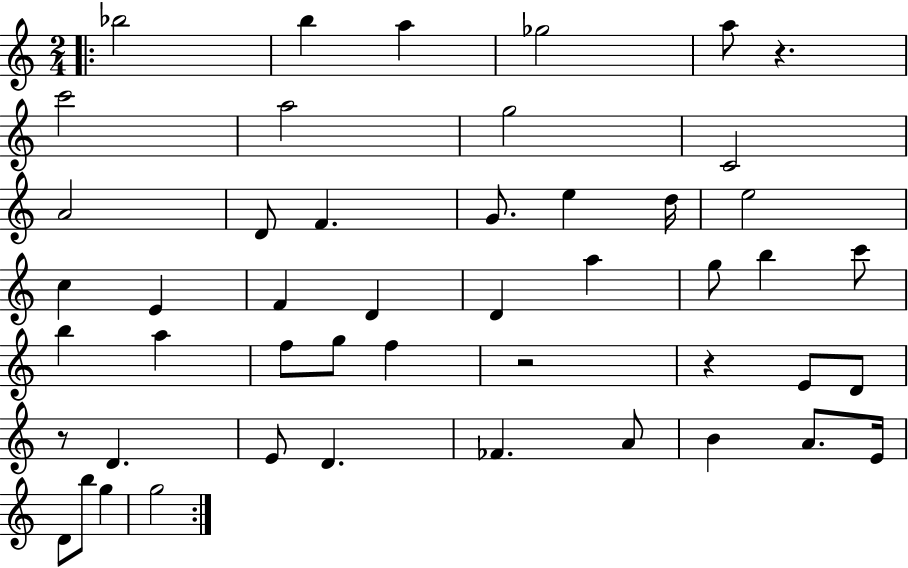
{
  \clef treble
  \numericTimeSignature
  \time 2/4
  \key c \major
  \repeat volta 2 { \bar ".|:" bes''2 | b''4 a''4 | ges''2 | a''8 r4. | \break c'''2 | a''2 | g''2 | c'2 | \break a'2 | d'8 f'4. | g'8. e''4 d''16 | e''2 | \break c''4 e'4 | f'4 d'4 | d'4 a''4 | g''8 b''4 c'''8 | \break b''4 a''4 | f''8 g''8 f''4 | r2 | r4 e'8 d'8 | \break r8 d'4. | e'8 d'4. | fes'4. a'8 | b'4 a'8. e'16 | \break d'8 b''8 g''4 | g''2 | }
}